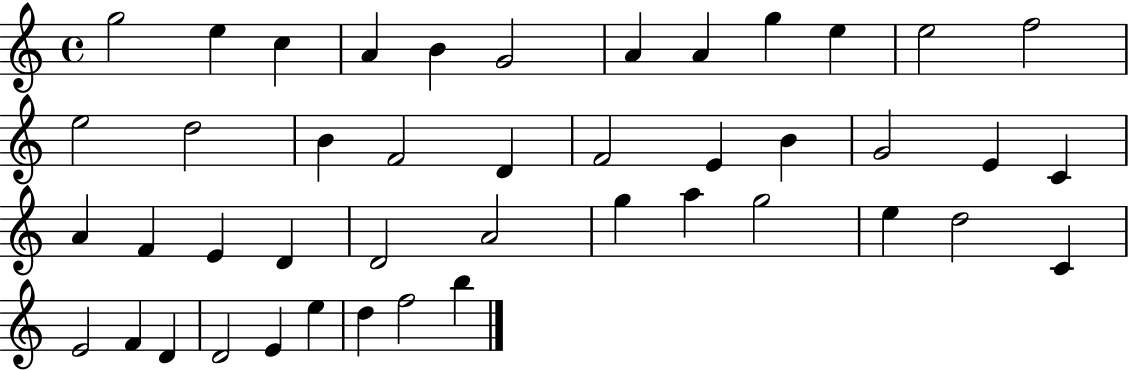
{
  \clef treble
  \time 4/4
  \defaultTimeSignature
  \key c \major
  g''2 e''4 c''4 | a'4 b'4 g'2 | a'4 a'4 g''4 e''4 | e''2 f''2 | \break e''2 d''2 | b'4 f'2 d'4 | f'2 e'4 b'4 | g'2 e'4 c'4 | \break a'4 f'4 e'4 d'4 | d'2 a'2 | g''4 a''4 g''2 | e''4 d''2 c'4 | \break e'2 f'4 d'4 | d'2 e'4 e''4 | d''4 f''2 b''4 | \bar "|."
}